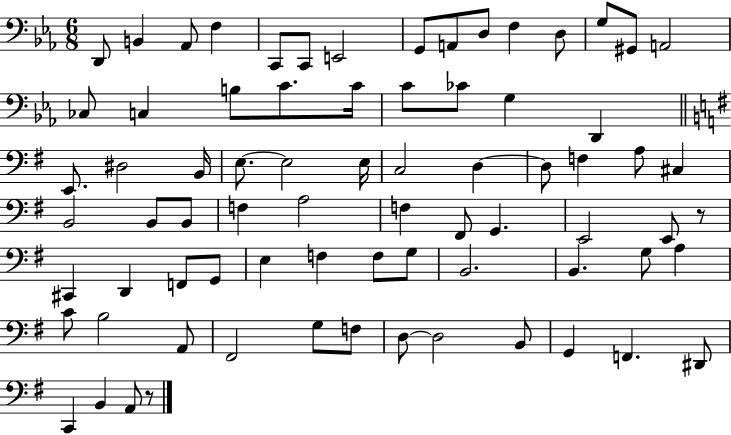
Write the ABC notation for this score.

X:1
T:
M:6/8
L:1/8
K:Eb clef=bass
D,, =B,,2 A,, F,2 | C,, C,, =E,,4 | G,, =A,, D, F,2 D, | G, ^G,, =A,,4 |
_C, =C,2 =B, =C3/2 =C/2 | C _C G,2 D,,2 ||
K:G clef=bass
E,,3/2 ^D,4 B,,/2 | E,3/2- E,4 E,/2 | C,4 D,2- | D, =F,2 A, ^C,2 |
B,,4 B,, B,, | =F,2 A,4 | =F,2 ^F,, G,,3 | E,,4 E,, z |
^C,,2 D,,2 =F,, G,, | E,2 =F,2 =F, G, | B,,6 | B,,3 G, A,2 |
C B,4 A,, | F,,4 G, =F, | D,- D,4 B,, | G,,2 =F,,3 ^D,, |
C,,2 B,,2 A,, z |]